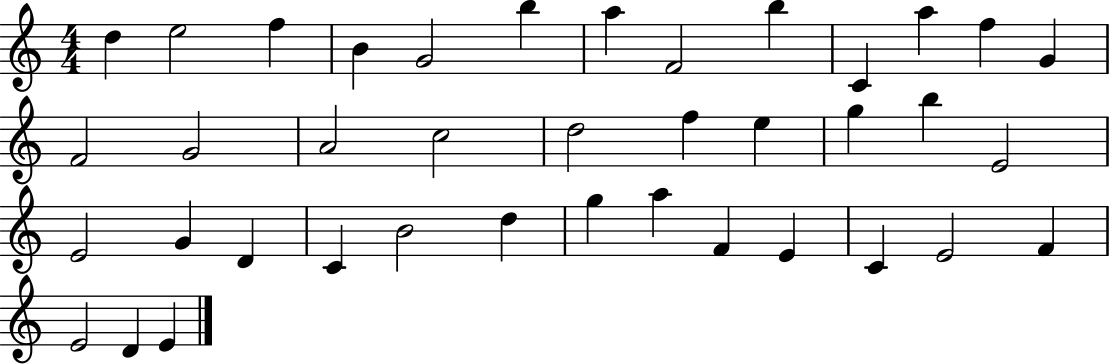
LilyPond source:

{
  \clef treble
  \numericTimeSignature
  \time 4/4
  \key c \major
  d''4 e''2 f''4 | b'4 g'2 b''4 | a''4 f'2 b''4 | c'4 a''4 f''4 g'4 | \break f'2 g'2 | a'2 c''2 | d''2 f''4 e''4 | g''4 b''4 e'2 | \break e'2 g'4 d'4 | c'4 b'2 d''4 | g''4 a''4 f'4 e'4 | c'4 e'2 f'4 | \break e'2 d'4 e'4 | \bar "|."
}